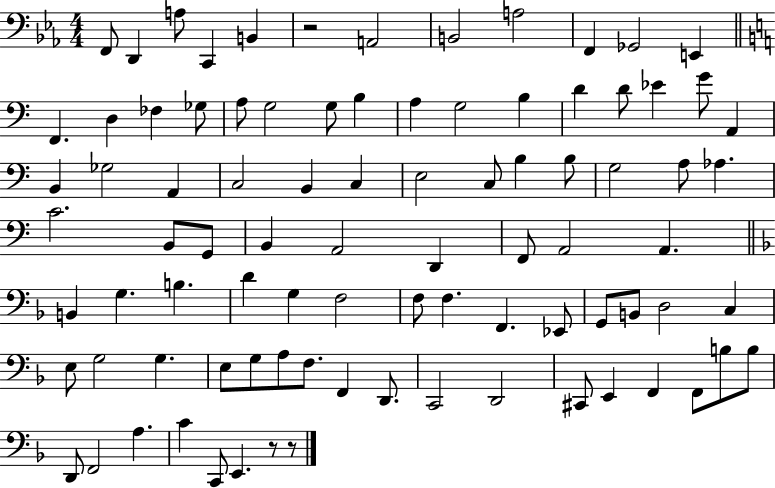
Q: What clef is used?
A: bass